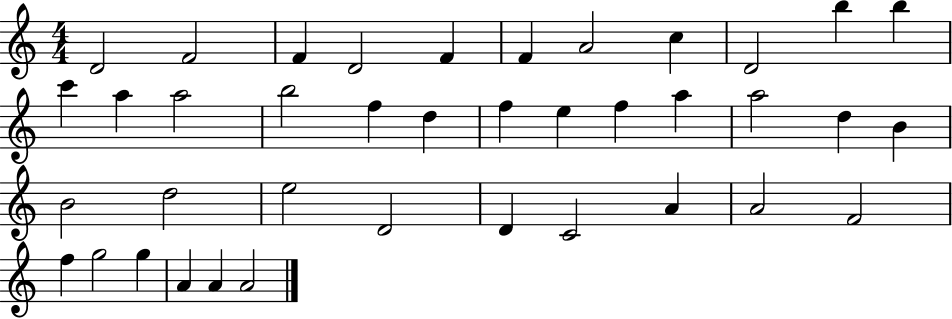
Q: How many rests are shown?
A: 0